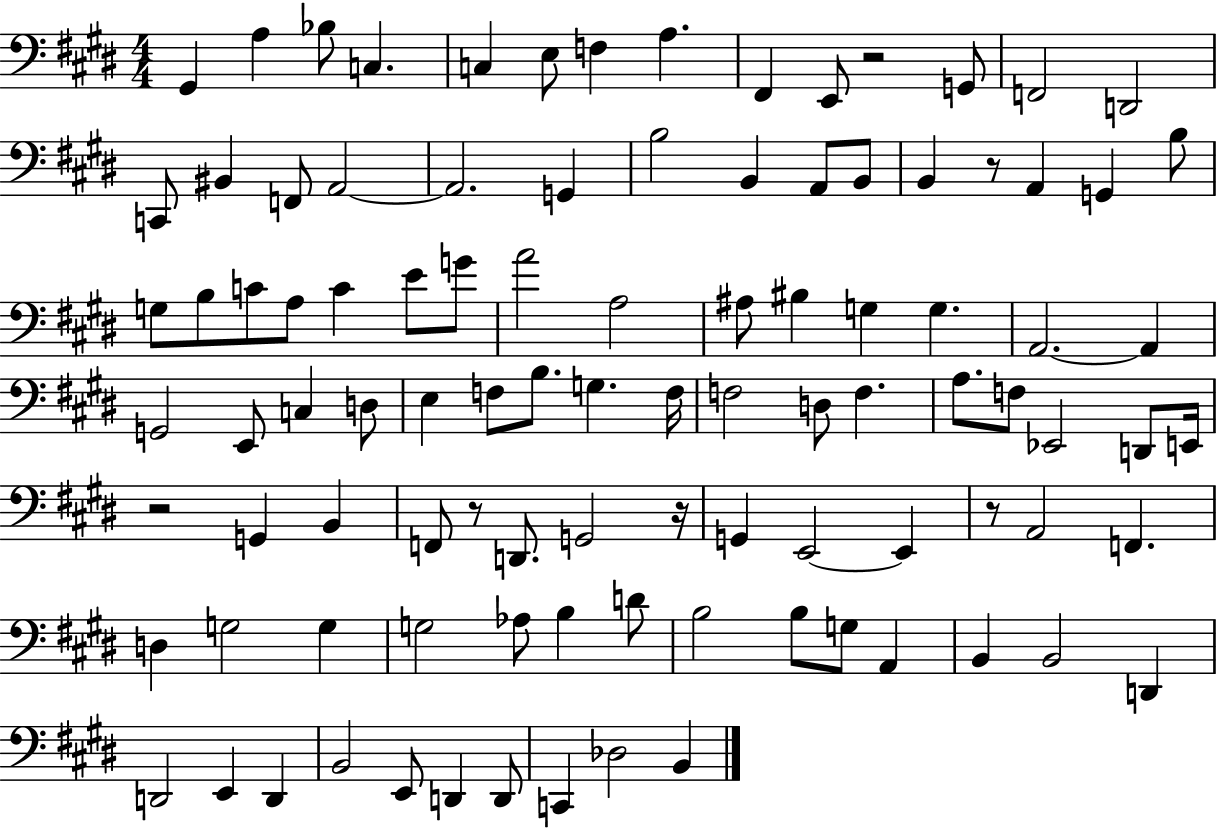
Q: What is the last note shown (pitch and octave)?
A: B2